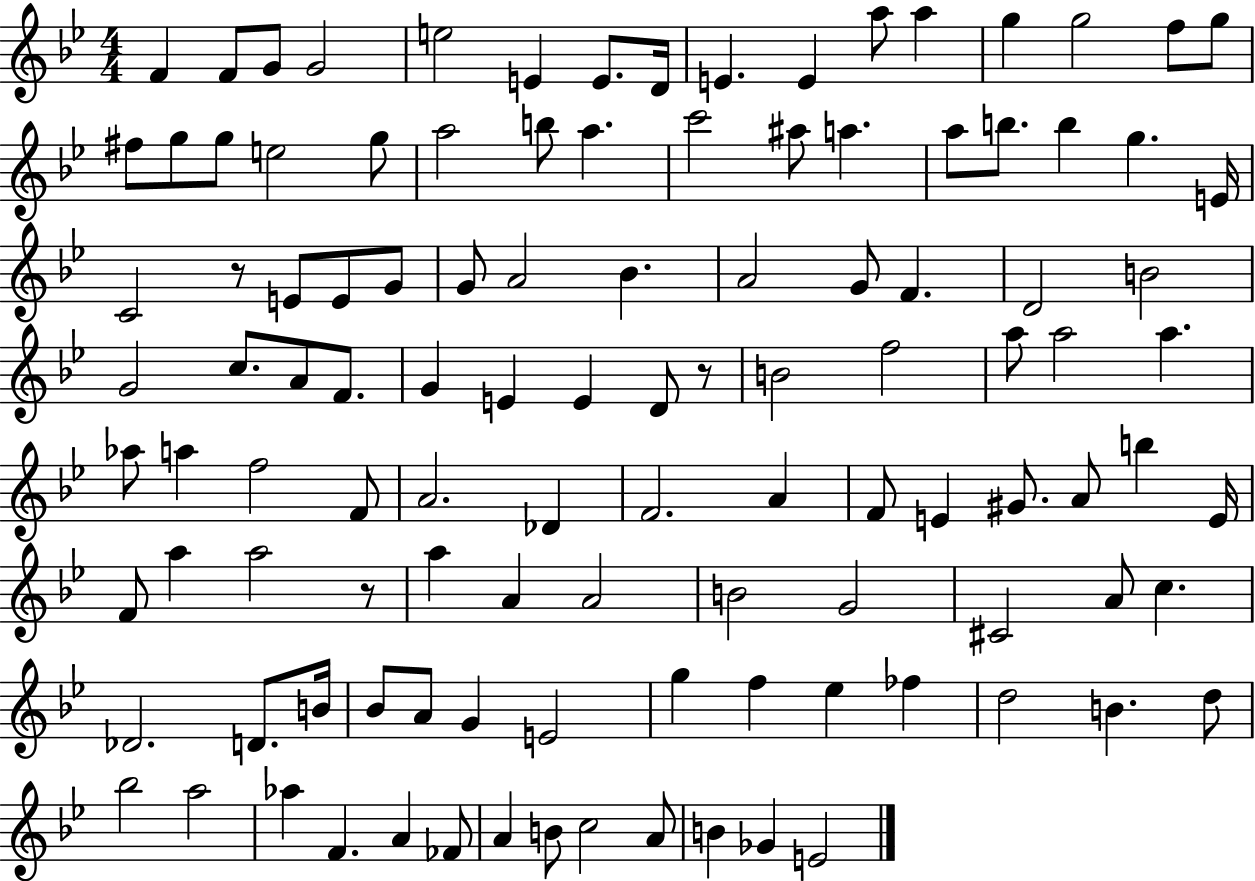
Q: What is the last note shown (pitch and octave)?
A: E4